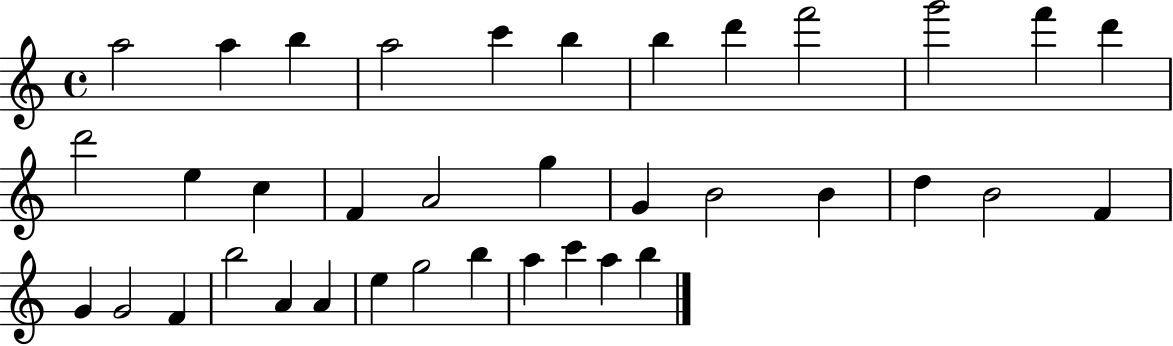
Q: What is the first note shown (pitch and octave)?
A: A5